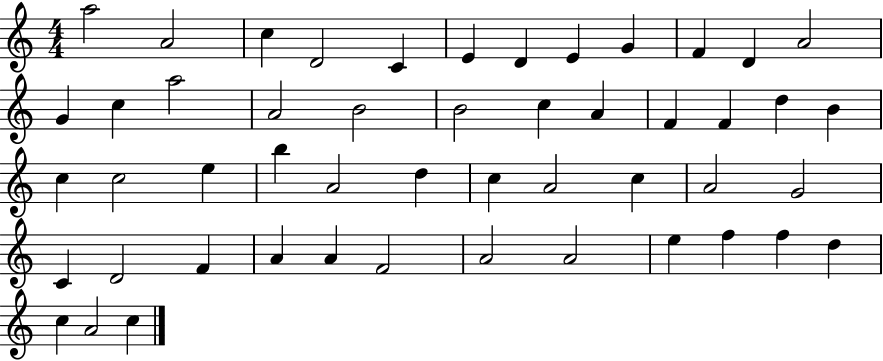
X:1
T:
M:4/4
L:1/8
K:C
a4 A4 | c2 D4 C2 | E2 D2 E2 G2 | F2 D2 A4 |
G2 c2 a4 | A4 B4 | B4 c2 A2 | F2 F2 d2 B2 |
c2 c4 e2 | b2 A4 d2 | c2 A4 c2 | A4 G4 |
C2 D4 F2 | A2 A2 F4 | A4 A4 | e2 f2 f2 d2 |
c2 A4 c2 |]